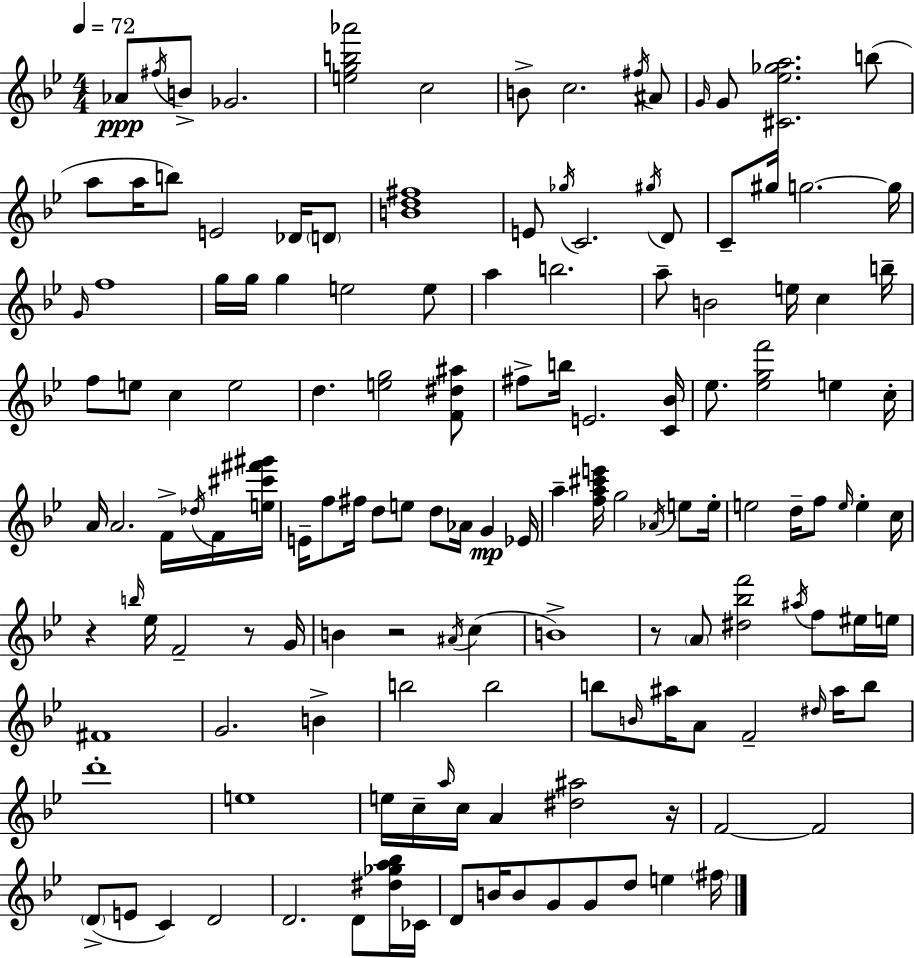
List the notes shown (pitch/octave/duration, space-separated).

Ab4/e {F#5/s} B4/e Gb4/h. [E5,G5,B5,Ab6]/h C5/h B4/e C5/h. {F#5/s} A#4/e {G4/s} G4/e [C#4,Eb5,Gb5,A5]/h. B5/e A5/e A5/s B5/e E4/h Db4/s D4/e [B4,D5,F#5]/w E4/e {Gb5/s} C4/h. {G#5/s} D4/e C4/e G#5/s G5/h. G5/s {G4/s} F5/w G5/s G5/s G5/q E5/h E5/e A5/q B5/h. A5/e B4/h E5/s C5/q B5/s F5/e E5/e C5/q E5/h D5/q. [E5,G5]/h [F4,D#5,A#5]/e F#5/e B5/s E4/h. [C4,Bb4]/s Eb5/e. [Eb5,G5,F6]/h E5/q C5/s A4/s A4/h. F4/s {Db5/s} F4/s [E5,C#6,F#6,G#6]/s E4/s F5/e F#5/s D5/e E5/e D5/e Ab4/s G4/q Eb4/s A5/q [F5,A5,C#6,E6]/s G5/h {Ab4/s} E5/e E5/s E5/h D5/s F5/e {E5/s} E5/q C5/s R/q {B5/s} Eb5/s F4/h R/e G4/s B4/q R/h {A#4/s} C5/q B4/w R/e A4/e [D#5,Bb5,F6]/h {A#5/s} F5/e E#5/s E5/s F#4/w G4/h. B4/q B5/h B5/h B5/e {B4/s} A#5/s A4/e F4/h {D#5/s} A#5/s B5/e D6/w E5/w E5/s C5/s {A5/s} C5/s A4/q [D#5,A#5]/h R/s F4/h F4/h D4/e E4/e C4/q D4/h D4/h. D4/e [D#5,Gb5,A5,Bb5]/s Cb4/s D4/e B4/s B4/e G4/e G4/e D5/e E5/q F#5/s